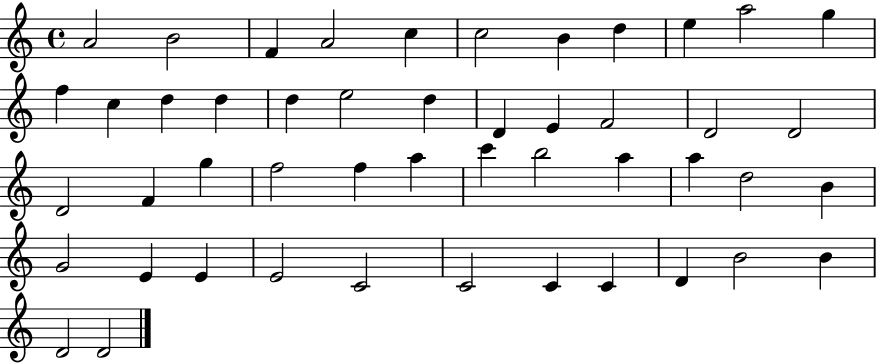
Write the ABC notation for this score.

X:1
T:
M:C
L:1/8
K:C
A4 B4 | F2 A4 c2 | c4 B2 d2 | e2 a4 g2 |
f2 c2 d2 d2 | d2 e4 d2 | D2 E2 F4 | D4 D4 |
D4 F2 g2 | f4 f2 a2 | c'2 b4 a2 | a2 d4 B2 |
G4 E2 E2 | E4 C4 | C4 C2 C2 | D2 B4 B2 |
D4 D4 |]